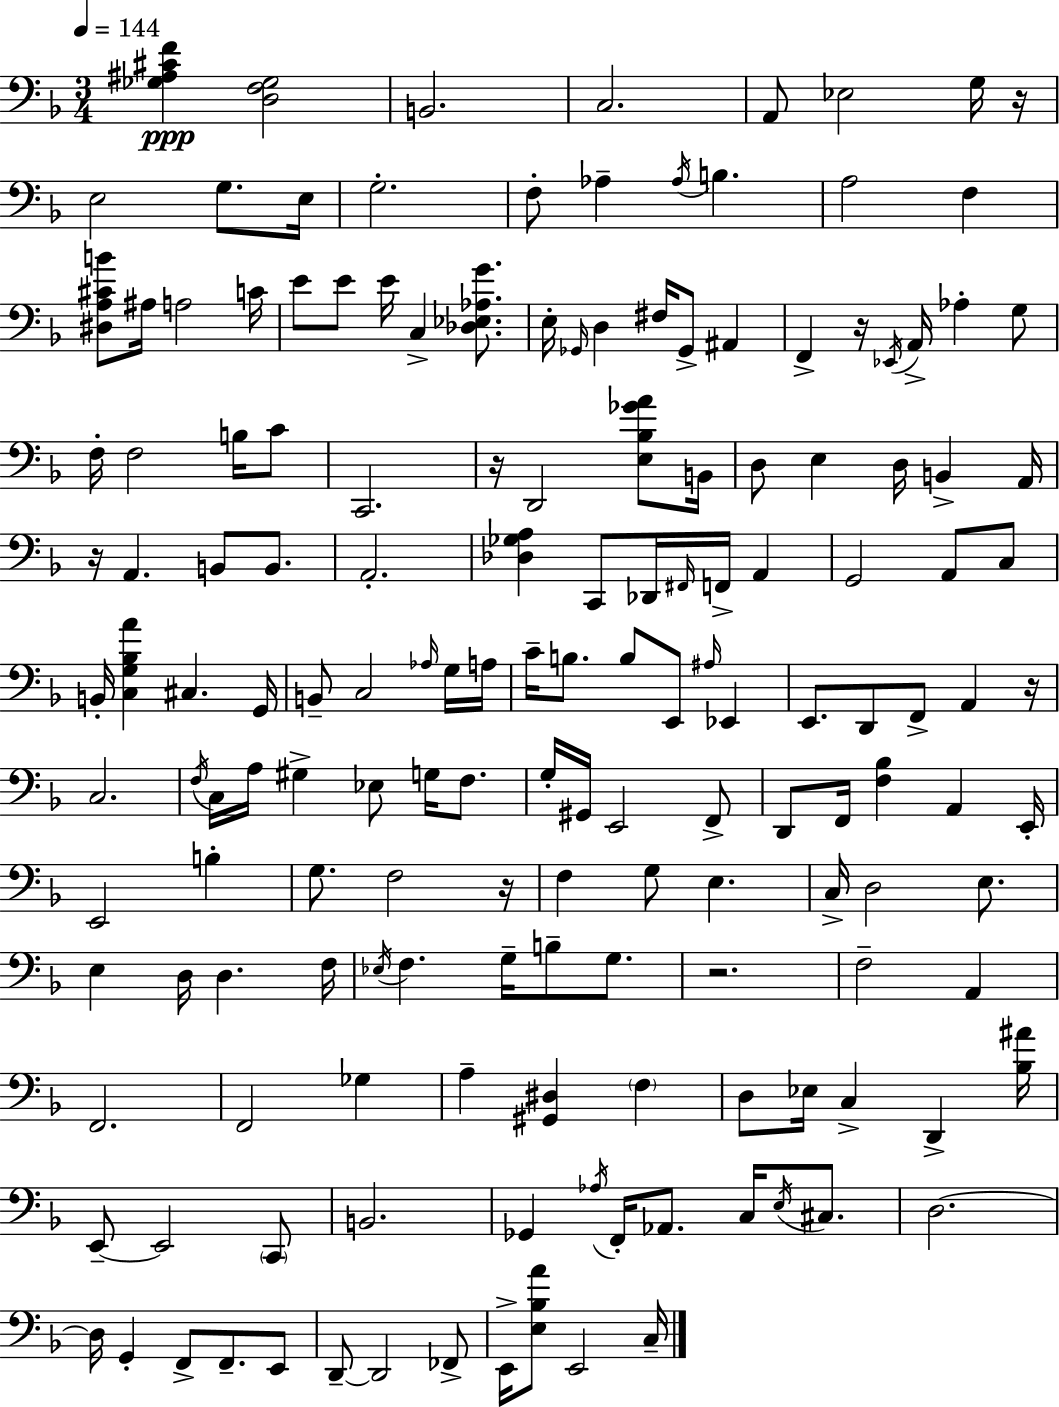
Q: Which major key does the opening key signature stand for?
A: F major